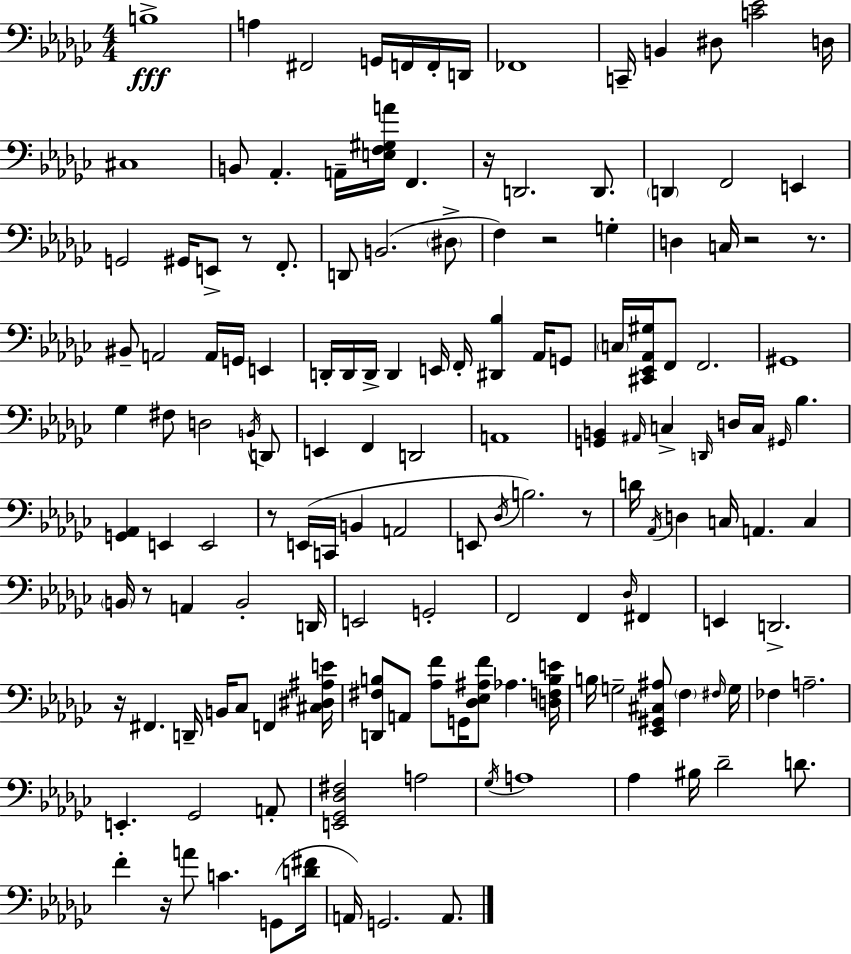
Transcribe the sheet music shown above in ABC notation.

X:1
T:
M:4/4
L:1/8
K:Ebm clef=bass
!fff!!accent!=B,8 | =A,2 ^F,,4 =G,,/2 =F,,/2 .=F,,/2 =D,,/2 | _F,,8 | !tenuto!=C,,/2 =B,,2 ^D, [=CE]4 =D,/2 |
^C,8 | =B,, .A,,3 !tenuto!=A,,/2 [=E,F,^G,=A]/2 F,,3 | z/2 =D,,6 =D,,3/2 | =D,,2 F,,4 =E,,2 |
=G,,4 ^G,,/2 !accent!=E,, z .F,,3/2 | =D,, (=B,,6 !accent!^D, | F,2) z4 .=G,2 | =D,2 =C,/2 z4 z3/2 |
!tenuto!^B,, =A,,4 =A,,/2 =G,,/2 =E,,2 | .=D,,/2 =D,,/2 !accent!=D,,/2 =D,,2 =E,,/2 .F,,/2 [^D,,B,]2 A,,/2 =G,, | =C,/2 [^C,,E,,A,,^G,]/2 F,, F,,6 | ^G,,8 |
G,2 ^F, =D,4 {/=B,,/2} =D,, | =E,,2 F,,2 =D,,4 | =A,,8 | [=G,,=B,,]2 {^A,,/2} !accent!=C,2 {=D,,/2} =D,/2 =C,/2 {^G,,/2} _B,3 |
[=G,,A,,]2 =E,,2 =E,,4 | z (=E,,/2 =C,,/2 =B,,2 =A,,4 | =E,, {/D,/2} =B,6) z | =D/2 {/A,,/2} =D,2 =C,/2 =A,,3 =C,2 |
=B,,/2 z =A,,2 .=B,,4 =D,,/2 | =E,,4 .=G,,4 | F,,4 F,,2 {D,/2} ^F,,2 | =E,,2 !accent!=D,,6 |
z/2 ^F,,3 !tenuto!=D,,/2 =B,,/2 C, =F,,2 [^C,^D,^A,=E]/2 | [=D,,^F,=B,] =A,, [_A,=F] =G,,/2 [_D,E,^A,=F] _A,3 [=D,=F,=B,=E]/2 | =B,/2 !tenuto!=G,4 [E,,^G,,^C,^A,] F,2 {^F,/2} =G,/2 | _F,2 !tenuto!=A,6 |
.=E,,3 G,,4 .=A,, | [=E,,G,,D,^F,]4 =A,4 | {/G,/2} =A,8 | A,2 ^B,/2 !tenuto!D4 =D3/2 |
.F2 z/2 =A =C3 (=G,, [=D^F]/2 | =A,,/2) =G,,6 =A,,3/2 |]